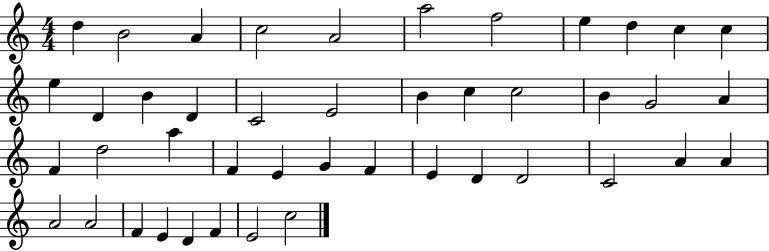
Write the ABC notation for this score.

X:1
T:
M:4/4
L:1/8
K:C
d2 B4 A2 | c4 A4 | a4 f4 | e2 d2 c2 c2 |
e2 D2 B2 D2 | C4 E4 | B2 c2 c4 | B2 G4 A2 |
F2 d4 a2 | F2 E2 G2 F2 | E2 D2 D4 | C4 A2 A2 |
A4 A4 | F2 E2 D2 F2 | E4 c4 |]